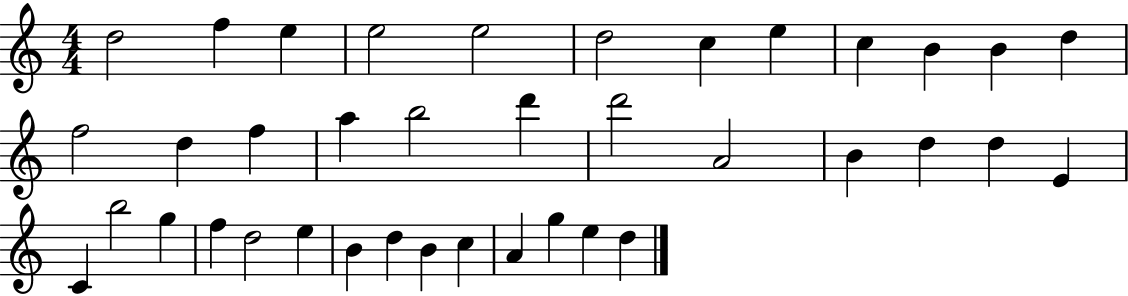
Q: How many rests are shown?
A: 0